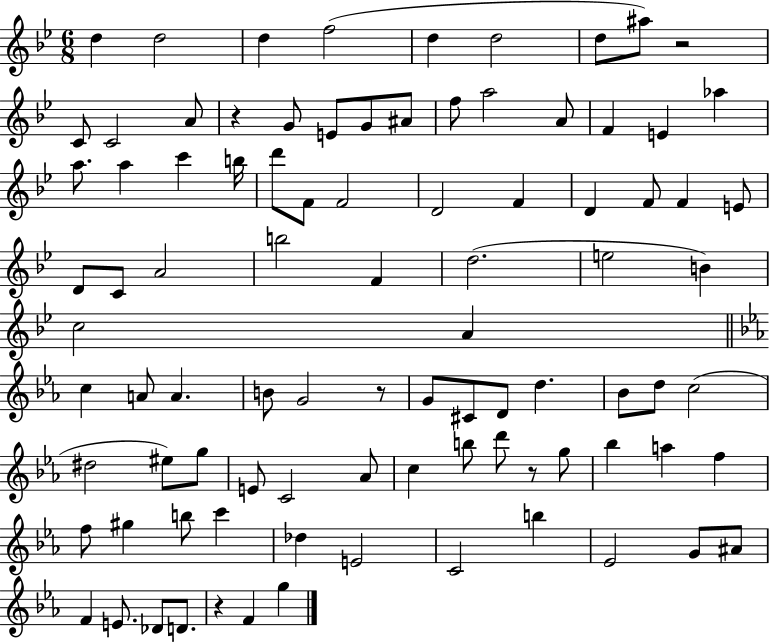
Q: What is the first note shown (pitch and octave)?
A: D5